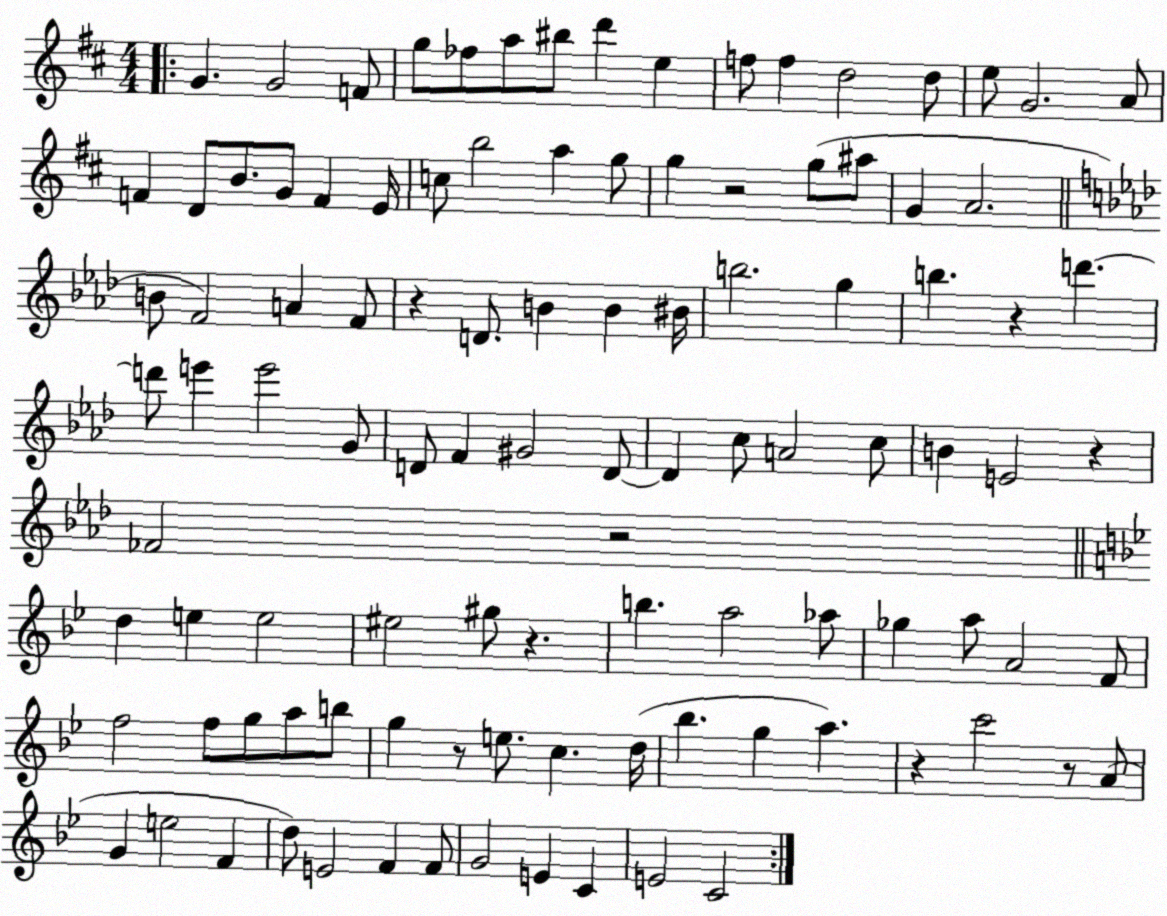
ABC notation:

X:1
T:
M:4/4
L:1/8
K:D
|: G3 G4 =F | g _f a ^b d'2 e2 | =f =f2 d4 d | e G6 A |
=F2 D B3/2 G =F2 E/2 | =c b4 a2 g | g2 z4 (g ^a | G2 A6 ||
K:Fm
=B F4) =A2 F | z2 =D3/2 =B2 =B2 ^B/2 | =b6 g2 | =b3 z2 =d'3- |
=d' =e'2 =e'4 G | =D F2 ^G4 =D- | =D2 c =A4 c | =B2 =E4 z2 |
_F4 z4 ||
K:Bb
d2 =e2 =e4 | ^e4 ^g z3 | =b3 a4 _a | _g2 a A4 F |
f4 f g a =b | g2 z =e3/2 c3 (d/2 | b3 g2 a3) | z2 c'4 z (A |
G2 =e4 F2 | d) =E4 F2 F | G4 =E2 C2 | =E4 C4 :|